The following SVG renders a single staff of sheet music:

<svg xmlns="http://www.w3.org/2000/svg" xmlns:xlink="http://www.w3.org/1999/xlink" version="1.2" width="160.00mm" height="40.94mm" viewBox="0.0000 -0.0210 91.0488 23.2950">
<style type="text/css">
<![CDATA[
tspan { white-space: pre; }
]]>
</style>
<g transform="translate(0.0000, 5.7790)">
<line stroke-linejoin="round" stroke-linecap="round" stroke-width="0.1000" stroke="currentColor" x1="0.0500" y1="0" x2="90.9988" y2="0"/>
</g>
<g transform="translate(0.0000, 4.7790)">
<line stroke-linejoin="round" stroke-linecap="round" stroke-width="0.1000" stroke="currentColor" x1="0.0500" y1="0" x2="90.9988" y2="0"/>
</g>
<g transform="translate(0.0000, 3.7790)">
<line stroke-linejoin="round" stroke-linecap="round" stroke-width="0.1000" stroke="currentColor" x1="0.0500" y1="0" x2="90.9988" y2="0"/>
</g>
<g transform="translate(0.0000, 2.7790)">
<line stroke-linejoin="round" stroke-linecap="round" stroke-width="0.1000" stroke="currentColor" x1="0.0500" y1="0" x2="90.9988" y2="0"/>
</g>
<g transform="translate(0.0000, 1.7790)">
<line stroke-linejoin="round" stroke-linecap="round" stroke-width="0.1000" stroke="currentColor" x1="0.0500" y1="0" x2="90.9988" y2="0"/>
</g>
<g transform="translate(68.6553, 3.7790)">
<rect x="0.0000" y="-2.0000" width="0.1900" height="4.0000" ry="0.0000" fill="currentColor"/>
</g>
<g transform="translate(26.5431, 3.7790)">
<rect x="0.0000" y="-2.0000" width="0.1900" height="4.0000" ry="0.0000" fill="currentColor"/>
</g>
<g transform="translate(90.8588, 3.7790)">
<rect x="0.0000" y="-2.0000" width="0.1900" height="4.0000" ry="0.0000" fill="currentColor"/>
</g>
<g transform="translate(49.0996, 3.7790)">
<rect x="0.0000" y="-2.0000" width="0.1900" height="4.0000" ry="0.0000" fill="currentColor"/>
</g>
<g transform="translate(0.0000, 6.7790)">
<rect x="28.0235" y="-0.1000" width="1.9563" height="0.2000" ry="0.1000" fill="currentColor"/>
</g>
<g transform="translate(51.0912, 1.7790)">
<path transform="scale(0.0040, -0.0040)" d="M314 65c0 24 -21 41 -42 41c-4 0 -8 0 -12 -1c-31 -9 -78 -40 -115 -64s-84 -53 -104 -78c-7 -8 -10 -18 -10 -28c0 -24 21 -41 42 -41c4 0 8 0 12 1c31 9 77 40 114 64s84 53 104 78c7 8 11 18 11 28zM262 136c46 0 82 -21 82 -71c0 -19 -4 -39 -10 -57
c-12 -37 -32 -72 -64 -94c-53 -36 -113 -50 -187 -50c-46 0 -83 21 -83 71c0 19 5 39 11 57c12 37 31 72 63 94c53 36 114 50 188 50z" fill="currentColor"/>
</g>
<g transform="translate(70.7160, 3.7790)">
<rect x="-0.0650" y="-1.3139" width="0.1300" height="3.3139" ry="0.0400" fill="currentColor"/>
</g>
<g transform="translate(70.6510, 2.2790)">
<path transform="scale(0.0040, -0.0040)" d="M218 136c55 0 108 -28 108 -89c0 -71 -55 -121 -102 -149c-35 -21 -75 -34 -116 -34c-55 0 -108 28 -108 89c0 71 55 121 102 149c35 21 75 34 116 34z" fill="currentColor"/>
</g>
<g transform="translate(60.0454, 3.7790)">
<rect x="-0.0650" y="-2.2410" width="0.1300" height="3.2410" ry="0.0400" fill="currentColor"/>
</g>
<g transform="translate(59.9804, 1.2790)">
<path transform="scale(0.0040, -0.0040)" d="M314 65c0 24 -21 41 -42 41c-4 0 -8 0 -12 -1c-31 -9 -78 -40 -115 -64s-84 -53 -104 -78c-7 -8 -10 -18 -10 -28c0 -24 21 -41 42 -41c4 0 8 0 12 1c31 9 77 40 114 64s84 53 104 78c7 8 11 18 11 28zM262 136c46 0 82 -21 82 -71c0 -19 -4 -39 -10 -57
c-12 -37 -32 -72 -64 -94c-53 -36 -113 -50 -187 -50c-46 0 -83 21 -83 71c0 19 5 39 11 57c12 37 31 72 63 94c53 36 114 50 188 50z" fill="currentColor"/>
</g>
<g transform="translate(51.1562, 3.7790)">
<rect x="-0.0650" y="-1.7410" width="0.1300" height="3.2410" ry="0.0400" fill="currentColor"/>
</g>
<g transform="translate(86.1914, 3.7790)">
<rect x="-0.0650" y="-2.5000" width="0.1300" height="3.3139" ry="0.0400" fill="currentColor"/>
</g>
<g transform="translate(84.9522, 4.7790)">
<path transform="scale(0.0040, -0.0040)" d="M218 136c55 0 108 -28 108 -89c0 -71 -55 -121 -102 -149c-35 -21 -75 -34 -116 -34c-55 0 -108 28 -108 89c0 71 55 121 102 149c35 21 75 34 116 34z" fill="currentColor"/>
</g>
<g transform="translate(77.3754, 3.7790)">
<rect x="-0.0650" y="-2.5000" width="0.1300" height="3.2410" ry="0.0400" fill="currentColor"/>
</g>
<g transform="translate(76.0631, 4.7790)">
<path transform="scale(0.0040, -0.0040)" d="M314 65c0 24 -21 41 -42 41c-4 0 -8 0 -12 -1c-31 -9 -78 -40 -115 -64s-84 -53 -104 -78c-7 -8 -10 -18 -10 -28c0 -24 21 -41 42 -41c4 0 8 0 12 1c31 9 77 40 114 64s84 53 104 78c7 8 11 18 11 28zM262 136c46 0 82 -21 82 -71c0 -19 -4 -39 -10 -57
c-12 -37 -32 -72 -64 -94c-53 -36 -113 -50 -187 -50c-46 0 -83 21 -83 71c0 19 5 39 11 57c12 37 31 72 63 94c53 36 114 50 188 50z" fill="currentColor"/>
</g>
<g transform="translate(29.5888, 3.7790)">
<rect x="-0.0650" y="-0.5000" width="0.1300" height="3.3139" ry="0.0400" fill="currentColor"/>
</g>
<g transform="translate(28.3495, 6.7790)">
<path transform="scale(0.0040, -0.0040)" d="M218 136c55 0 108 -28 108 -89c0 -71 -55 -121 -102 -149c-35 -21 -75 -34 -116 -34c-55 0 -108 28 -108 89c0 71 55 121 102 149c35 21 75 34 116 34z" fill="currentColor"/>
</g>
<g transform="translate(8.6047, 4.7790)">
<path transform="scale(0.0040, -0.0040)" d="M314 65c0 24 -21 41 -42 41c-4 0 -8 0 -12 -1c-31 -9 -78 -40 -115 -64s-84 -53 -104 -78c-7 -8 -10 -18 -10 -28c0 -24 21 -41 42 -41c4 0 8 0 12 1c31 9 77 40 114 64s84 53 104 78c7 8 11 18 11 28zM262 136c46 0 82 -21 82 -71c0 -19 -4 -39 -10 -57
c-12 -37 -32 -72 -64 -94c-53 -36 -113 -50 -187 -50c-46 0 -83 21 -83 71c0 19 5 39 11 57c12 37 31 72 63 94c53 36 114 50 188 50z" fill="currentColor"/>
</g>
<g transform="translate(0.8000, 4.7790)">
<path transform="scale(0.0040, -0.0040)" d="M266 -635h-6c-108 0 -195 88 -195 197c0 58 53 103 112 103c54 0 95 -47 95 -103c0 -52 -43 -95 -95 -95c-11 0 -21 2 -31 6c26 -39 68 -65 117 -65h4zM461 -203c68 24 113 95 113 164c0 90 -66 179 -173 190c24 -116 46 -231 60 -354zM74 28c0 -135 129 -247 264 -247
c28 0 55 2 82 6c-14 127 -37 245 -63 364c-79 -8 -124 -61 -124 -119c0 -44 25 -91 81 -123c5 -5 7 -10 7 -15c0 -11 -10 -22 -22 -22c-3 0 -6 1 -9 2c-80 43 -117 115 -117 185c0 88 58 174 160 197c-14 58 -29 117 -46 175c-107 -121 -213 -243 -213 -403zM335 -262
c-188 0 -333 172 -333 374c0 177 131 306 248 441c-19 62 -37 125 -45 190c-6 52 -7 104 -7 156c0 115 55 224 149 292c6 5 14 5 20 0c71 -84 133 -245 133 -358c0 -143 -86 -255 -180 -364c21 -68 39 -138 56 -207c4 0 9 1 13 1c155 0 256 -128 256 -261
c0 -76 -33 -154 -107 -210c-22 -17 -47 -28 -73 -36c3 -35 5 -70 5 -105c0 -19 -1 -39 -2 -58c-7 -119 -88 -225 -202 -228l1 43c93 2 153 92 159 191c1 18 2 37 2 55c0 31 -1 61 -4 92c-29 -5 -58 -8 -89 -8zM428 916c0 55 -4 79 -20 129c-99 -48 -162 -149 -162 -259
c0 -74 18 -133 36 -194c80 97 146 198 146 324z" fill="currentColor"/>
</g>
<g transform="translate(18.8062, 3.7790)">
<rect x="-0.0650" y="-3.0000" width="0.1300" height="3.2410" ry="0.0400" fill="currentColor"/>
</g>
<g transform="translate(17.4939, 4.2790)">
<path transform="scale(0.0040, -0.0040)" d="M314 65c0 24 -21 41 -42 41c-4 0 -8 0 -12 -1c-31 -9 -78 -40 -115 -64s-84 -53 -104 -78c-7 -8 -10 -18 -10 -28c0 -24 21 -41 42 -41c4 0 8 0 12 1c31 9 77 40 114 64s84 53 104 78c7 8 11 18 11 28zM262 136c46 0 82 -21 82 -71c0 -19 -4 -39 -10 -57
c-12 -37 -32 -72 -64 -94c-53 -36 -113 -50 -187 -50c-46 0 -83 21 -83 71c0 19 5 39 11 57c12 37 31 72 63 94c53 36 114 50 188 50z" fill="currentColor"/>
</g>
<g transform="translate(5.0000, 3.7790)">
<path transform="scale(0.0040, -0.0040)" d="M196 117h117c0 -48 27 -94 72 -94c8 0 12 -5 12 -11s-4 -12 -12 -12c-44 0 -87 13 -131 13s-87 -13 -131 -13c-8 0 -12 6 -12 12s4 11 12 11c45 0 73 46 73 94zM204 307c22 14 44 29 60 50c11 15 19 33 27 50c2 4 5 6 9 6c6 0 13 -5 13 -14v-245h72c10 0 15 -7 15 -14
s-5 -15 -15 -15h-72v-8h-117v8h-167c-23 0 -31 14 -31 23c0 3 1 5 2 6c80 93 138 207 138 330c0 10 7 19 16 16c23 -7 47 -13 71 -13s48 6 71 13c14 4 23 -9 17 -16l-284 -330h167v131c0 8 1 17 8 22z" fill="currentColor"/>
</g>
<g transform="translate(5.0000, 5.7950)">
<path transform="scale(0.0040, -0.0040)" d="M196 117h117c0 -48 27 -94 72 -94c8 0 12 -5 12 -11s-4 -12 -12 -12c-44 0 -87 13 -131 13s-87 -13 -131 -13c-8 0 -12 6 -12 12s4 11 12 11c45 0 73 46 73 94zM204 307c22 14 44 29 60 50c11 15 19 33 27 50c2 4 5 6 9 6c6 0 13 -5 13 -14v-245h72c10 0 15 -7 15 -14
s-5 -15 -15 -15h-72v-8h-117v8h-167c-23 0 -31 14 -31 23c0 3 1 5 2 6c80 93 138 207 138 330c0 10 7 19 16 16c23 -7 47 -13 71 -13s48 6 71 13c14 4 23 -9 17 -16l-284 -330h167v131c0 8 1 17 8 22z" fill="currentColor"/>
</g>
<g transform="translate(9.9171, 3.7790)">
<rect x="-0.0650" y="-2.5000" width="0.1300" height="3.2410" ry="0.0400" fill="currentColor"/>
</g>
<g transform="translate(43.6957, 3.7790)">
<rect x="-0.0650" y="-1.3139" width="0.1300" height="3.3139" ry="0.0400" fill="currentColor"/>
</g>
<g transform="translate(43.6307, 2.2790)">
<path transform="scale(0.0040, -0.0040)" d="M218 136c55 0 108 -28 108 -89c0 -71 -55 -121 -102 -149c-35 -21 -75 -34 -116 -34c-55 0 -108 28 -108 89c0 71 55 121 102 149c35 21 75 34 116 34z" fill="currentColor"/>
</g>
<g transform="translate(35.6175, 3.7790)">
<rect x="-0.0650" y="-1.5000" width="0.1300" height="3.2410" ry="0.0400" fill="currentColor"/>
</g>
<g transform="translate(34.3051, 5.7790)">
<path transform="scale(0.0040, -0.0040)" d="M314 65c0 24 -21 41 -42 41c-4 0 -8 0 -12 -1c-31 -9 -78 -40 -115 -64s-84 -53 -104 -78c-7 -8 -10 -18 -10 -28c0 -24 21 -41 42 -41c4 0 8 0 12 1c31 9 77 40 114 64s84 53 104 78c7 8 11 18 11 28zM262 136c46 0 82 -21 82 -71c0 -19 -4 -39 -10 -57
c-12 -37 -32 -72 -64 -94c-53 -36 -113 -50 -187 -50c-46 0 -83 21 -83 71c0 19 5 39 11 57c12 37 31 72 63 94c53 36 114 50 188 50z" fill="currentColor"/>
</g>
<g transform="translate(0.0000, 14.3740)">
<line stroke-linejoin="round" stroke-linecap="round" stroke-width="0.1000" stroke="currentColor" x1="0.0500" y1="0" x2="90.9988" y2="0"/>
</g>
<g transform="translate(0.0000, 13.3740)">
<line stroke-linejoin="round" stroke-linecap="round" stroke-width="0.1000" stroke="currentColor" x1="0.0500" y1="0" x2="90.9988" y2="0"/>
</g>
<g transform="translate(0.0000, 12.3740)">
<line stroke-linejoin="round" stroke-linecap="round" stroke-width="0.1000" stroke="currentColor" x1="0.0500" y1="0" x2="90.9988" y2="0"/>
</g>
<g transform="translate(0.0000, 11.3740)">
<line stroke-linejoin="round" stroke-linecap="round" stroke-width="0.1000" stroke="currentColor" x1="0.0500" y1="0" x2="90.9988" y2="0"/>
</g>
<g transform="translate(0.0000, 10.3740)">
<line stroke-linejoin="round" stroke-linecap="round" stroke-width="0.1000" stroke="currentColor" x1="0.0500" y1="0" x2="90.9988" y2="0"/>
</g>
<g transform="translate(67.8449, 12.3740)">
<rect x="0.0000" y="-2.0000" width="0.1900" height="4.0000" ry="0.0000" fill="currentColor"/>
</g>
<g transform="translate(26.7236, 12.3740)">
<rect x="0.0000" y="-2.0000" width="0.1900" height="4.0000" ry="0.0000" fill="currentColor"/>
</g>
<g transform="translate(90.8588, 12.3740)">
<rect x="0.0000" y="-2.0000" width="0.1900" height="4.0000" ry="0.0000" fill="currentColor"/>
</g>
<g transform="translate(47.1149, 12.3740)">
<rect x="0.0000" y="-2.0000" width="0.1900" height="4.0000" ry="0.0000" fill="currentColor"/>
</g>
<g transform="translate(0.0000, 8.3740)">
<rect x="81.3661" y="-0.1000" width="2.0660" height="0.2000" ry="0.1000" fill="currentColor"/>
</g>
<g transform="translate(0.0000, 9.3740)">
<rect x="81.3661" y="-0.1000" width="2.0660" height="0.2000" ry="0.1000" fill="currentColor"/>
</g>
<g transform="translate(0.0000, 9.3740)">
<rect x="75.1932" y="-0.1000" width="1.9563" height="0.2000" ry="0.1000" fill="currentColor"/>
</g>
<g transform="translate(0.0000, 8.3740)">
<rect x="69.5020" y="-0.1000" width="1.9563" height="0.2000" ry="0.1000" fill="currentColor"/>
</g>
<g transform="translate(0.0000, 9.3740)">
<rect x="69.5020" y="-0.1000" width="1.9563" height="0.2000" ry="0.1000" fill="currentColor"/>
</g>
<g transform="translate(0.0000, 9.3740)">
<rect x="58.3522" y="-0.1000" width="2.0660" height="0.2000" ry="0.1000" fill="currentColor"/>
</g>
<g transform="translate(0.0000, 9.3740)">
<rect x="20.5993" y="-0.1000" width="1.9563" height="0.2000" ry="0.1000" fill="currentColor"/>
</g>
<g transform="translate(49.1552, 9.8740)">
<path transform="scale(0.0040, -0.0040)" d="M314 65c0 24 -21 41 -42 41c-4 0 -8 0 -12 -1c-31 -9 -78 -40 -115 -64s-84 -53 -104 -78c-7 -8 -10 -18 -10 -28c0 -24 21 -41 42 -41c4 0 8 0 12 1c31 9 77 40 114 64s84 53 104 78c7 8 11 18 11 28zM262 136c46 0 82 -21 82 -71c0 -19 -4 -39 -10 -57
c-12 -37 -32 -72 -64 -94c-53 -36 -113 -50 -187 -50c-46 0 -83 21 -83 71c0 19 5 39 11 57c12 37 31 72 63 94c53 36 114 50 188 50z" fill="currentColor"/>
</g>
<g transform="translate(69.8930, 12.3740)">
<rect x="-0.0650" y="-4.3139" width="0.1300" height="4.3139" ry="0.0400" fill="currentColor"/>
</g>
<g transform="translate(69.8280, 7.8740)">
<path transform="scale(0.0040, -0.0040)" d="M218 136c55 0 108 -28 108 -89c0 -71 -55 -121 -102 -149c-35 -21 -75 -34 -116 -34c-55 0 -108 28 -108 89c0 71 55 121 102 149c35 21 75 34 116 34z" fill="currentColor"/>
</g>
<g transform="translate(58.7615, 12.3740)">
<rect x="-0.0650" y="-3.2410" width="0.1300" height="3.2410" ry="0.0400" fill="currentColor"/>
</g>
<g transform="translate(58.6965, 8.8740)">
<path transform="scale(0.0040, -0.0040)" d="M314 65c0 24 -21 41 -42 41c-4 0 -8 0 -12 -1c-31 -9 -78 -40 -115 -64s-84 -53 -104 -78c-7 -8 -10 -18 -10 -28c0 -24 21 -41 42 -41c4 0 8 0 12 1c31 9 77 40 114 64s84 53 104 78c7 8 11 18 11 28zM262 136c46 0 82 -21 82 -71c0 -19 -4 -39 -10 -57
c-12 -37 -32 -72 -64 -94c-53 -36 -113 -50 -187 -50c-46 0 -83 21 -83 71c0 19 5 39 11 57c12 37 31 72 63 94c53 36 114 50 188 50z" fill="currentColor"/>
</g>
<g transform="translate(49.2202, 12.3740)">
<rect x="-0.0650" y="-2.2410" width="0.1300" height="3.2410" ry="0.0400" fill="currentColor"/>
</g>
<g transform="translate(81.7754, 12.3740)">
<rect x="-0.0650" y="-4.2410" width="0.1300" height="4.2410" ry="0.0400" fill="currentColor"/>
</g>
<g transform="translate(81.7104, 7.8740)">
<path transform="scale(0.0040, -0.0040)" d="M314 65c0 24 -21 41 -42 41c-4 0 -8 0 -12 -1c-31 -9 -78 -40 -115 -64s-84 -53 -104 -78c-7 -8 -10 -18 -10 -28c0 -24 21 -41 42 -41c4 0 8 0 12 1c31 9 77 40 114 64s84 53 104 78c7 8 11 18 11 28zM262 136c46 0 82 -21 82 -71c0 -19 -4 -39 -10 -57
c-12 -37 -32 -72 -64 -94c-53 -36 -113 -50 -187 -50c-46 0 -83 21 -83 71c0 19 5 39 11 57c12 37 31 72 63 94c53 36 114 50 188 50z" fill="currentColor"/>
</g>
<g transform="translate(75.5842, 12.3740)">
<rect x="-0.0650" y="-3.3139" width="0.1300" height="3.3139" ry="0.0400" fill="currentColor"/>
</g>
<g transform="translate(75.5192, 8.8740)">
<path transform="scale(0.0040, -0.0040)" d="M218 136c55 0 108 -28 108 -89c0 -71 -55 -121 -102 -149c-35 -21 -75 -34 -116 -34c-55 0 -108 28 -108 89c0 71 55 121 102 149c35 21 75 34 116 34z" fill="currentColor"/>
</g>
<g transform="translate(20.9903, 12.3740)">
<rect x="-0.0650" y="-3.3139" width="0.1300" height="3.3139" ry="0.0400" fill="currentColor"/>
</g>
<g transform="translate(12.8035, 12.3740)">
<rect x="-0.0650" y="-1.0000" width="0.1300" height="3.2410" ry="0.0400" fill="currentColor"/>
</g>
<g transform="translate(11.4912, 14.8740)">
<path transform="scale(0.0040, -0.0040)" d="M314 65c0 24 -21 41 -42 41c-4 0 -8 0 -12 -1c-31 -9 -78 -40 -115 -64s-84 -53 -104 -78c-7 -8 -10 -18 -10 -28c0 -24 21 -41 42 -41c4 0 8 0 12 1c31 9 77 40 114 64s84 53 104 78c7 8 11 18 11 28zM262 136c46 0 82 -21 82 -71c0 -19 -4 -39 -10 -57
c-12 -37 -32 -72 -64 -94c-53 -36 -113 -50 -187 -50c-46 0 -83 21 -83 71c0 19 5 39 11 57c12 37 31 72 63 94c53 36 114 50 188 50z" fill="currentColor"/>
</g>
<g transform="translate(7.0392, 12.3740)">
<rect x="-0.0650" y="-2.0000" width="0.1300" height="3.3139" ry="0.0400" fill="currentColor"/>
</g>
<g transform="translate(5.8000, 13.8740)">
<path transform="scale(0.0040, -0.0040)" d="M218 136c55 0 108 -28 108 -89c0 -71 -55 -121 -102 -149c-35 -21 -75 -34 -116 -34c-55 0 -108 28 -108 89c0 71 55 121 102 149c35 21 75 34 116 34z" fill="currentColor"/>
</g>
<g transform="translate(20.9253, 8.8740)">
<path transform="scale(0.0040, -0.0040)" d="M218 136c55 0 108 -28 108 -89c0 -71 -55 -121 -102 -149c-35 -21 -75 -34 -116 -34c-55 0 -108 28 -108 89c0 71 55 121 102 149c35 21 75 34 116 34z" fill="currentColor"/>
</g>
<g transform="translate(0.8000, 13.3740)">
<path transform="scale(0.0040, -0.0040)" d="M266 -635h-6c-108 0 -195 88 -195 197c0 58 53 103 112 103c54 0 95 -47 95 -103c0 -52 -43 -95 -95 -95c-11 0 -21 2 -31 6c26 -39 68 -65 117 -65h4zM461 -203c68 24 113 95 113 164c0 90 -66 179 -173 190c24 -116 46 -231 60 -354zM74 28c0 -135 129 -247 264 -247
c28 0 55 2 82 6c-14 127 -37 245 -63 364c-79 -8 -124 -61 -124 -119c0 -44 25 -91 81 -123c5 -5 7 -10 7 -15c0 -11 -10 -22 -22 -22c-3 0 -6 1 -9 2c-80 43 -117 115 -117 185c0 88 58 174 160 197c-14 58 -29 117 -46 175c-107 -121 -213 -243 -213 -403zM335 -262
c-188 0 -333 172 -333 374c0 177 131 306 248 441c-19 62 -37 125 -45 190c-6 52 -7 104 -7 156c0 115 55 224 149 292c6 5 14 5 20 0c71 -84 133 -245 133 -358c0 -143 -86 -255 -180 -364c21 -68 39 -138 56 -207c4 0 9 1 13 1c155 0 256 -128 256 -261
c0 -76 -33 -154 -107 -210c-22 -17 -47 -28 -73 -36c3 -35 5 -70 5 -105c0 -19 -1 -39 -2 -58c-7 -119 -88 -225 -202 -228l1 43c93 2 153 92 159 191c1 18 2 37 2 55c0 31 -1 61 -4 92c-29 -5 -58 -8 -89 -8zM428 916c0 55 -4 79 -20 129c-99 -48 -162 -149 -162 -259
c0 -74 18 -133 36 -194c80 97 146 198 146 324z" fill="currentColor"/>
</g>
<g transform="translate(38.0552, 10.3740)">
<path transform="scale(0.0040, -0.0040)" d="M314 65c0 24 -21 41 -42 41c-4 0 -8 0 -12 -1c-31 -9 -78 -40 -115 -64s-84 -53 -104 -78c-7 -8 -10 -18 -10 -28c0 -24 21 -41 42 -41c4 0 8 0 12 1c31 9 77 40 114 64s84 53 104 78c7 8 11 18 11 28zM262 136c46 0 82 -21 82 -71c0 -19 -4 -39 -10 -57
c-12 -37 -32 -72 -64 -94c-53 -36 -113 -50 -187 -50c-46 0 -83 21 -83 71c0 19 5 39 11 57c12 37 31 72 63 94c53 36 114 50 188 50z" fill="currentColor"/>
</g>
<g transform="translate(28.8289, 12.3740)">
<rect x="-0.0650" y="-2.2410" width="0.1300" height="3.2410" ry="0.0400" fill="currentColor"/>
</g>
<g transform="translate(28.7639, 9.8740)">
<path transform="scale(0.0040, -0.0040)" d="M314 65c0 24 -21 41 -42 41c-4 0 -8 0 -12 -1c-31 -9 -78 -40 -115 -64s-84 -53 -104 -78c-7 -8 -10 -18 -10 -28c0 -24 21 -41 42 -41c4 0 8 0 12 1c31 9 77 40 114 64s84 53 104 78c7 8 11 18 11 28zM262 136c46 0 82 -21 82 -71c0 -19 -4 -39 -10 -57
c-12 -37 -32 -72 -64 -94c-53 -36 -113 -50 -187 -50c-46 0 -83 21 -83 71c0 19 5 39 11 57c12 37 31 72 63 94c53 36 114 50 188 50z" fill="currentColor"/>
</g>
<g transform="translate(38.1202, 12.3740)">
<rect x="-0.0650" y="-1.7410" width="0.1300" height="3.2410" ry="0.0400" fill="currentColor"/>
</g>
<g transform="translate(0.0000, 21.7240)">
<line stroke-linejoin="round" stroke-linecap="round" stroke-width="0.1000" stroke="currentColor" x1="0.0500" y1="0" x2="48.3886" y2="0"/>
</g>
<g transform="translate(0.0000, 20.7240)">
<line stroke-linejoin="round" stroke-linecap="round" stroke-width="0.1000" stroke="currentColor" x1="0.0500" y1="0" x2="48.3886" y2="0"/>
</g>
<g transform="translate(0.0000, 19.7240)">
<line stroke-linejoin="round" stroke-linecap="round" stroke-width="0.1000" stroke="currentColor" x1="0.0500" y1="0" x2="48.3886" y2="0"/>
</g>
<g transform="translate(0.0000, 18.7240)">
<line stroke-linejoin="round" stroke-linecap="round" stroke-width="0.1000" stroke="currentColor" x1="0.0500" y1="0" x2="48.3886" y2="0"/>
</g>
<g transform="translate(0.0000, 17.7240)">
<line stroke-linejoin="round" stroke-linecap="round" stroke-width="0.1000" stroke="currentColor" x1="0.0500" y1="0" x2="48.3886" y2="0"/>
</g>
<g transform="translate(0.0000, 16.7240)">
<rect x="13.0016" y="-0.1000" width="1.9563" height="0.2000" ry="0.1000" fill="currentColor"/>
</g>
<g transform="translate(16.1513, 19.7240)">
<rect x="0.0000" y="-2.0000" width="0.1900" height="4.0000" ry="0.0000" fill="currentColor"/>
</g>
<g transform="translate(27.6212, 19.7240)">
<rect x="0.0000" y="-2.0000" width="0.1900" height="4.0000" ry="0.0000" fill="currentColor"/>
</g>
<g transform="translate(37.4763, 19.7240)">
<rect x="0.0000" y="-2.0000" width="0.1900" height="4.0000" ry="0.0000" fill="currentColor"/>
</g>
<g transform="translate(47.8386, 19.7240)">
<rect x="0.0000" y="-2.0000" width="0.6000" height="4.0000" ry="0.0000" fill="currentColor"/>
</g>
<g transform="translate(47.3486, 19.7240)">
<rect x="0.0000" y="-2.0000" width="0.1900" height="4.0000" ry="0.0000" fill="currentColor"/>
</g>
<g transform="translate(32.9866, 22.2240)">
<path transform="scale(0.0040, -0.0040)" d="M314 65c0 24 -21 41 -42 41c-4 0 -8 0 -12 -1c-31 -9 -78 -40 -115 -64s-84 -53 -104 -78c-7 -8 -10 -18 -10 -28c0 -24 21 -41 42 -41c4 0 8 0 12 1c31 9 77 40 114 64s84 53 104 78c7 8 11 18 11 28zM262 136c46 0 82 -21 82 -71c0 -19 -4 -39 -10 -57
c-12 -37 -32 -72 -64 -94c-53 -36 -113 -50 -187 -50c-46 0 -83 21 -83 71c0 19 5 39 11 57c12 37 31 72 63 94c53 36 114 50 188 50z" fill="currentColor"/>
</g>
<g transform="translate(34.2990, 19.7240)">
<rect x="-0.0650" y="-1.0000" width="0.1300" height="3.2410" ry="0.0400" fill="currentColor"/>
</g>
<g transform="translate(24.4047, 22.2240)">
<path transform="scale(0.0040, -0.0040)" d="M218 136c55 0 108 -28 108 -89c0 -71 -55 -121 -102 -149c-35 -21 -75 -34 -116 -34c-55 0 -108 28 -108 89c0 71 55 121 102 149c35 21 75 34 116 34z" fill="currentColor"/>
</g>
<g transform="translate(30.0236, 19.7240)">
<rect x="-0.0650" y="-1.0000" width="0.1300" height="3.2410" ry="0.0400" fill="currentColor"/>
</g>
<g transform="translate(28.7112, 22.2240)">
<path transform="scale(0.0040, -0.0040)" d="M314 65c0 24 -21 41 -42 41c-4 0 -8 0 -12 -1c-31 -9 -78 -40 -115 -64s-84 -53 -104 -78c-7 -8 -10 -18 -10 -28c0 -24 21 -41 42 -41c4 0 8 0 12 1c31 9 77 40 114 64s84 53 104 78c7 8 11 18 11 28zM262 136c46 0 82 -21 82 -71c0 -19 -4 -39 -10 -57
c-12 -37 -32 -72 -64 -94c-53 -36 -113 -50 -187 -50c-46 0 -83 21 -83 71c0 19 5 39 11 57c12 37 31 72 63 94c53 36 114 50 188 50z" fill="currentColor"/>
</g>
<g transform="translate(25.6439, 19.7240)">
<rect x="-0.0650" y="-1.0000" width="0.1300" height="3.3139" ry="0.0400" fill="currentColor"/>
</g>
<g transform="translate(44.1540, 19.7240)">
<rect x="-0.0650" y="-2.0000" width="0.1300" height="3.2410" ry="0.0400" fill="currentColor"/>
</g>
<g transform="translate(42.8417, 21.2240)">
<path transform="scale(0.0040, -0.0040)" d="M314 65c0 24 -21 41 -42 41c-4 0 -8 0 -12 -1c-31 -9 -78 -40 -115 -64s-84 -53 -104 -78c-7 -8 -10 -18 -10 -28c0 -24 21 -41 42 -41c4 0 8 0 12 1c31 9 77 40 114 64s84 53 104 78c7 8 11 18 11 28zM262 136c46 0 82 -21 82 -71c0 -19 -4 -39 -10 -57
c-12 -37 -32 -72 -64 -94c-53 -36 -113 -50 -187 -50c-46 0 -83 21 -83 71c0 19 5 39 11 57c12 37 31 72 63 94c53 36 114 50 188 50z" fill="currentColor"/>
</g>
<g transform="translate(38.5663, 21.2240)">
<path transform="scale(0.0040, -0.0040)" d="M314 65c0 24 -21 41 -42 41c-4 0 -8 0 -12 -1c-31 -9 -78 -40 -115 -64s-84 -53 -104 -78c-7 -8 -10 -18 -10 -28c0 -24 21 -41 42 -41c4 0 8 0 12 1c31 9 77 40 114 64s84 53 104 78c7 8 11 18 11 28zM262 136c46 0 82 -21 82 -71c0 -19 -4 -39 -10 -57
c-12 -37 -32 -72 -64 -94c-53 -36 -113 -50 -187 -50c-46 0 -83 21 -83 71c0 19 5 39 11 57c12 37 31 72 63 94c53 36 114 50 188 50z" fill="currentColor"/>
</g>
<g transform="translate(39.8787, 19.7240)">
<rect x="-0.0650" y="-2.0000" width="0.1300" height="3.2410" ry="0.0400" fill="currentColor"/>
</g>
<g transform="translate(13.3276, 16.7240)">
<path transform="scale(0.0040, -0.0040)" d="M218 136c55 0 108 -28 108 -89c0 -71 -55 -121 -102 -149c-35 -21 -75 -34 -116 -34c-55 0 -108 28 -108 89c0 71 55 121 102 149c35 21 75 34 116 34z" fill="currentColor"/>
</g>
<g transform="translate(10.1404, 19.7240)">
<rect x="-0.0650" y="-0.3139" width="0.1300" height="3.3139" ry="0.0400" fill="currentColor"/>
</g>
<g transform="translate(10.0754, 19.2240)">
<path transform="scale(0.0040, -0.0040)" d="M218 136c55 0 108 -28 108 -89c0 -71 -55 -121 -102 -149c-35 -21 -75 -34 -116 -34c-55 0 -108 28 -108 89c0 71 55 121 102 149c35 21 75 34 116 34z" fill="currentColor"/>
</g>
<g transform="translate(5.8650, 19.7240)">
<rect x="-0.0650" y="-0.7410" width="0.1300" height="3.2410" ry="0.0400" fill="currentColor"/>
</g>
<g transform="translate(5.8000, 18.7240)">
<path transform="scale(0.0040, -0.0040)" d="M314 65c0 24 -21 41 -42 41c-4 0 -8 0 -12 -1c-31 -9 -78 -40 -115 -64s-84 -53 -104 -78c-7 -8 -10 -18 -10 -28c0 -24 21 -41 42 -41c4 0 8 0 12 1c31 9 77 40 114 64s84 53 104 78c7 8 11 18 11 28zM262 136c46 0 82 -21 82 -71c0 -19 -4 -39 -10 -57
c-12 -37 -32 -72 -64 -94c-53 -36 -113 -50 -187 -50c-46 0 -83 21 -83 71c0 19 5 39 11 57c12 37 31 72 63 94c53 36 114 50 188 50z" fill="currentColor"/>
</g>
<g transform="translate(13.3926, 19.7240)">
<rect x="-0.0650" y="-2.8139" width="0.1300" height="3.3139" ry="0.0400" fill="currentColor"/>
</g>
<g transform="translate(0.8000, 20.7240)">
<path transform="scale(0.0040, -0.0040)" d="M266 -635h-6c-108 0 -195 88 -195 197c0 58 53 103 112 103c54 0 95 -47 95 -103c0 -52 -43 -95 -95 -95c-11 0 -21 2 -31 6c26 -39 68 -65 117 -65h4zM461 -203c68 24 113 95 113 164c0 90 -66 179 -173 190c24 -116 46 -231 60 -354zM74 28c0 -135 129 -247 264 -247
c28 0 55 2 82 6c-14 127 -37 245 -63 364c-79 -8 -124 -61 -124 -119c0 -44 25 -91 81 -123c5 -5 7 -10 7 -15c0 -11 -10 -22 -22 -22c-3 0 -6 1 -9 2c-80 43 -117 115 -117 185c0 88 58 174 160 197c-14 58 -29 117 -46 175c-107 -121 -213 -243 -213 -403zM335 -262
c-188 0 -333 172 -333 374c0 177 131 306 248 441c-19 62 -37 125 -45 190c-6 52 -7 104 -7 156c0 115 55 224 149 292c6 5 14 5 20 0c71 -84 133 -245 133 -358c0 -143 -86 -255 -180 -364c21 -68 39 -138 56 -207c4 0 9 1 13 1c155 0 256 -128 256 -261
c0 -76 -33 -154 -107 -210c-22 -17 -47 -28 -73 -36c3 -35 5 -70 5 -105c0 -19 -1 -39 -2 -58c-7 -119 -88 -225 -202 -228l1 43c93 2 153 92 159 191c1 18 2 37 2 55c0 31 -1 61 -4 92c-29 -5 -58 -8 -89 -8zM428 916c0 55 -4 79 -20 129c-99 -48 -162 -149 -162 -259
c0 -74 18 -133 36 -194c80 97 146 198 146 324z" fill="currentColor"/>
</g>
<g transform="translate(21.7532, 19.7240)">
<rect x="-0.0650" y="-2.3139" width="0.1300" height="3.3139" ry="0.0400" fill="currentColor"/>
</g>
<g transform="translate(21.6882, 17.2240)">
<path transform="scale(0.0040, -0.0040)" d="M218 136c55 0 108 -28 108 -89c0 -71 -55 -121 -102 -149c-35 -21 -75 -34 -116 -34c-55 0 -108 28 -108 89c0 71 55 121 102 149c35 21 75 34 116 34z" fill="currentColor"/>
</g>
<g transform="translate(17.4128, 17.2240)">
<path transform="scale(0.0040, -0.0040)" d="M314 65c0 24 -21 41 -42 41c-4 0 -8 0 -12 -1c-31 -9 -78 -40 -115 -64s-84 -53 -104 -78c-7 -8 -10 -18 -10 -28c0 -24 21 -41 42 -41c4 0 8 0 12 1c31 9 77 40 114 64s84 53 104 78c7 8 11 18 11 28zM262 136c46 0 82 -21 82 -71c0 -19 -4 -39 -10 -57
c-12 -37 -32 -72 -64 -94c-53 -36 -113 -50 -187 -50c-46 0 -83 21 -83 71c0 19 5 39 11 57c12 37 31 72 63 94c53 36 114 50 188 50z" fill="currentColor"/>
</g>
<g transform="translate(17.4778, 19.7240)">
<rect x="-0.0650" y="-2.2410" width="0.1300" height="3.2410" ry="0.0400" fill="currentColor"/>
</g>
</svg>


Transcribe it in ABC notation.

X:1
T:
M:4/4
L:1/8
K:C
G4 A4 | C2 E4 e2 | f4 g4 | e2 G4 G2 |
F2 D4 b2 | g4 f4 | g4 b4 | d'2 b2 d'4 |
d4 c2 a2 | g4 g2 D2 | D4 D4 | F4 F4 |]